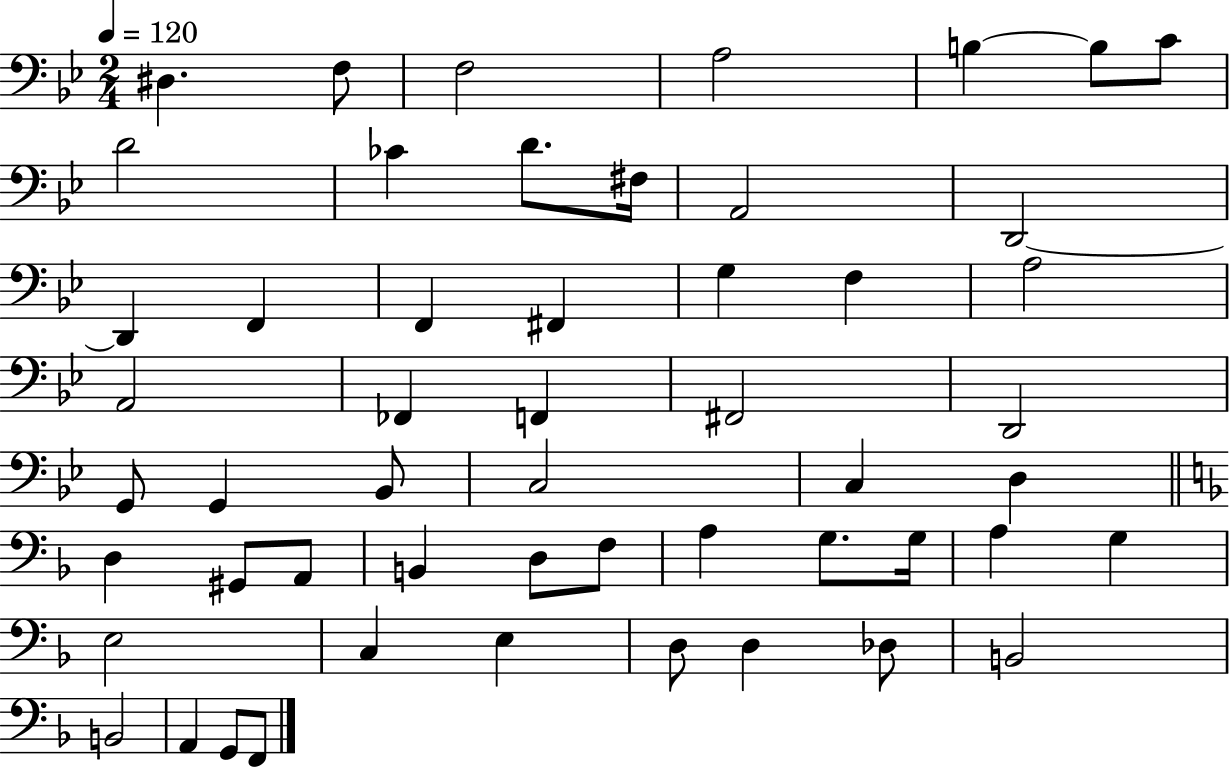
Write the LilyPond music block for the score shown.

{
  \clef bass
  \numericTimeSignature
  \time 2/4
  \key bes \major
  \tempo 4 = 120
  dis4. f8 | f2 | a2 | b4~ b8 c'8 | \break d'2 | ces'4 d'8. fis16 | a,2 | d,2~ | \break d,4 f,4 | f,4 fis,4 | g4 f4 | a2 | \break a,2 | fes,4 f,4 | fis,2 | d,2 | \break g,8 g,4 bes,8 | c2 | c4 d4 | \bar "||" \break \key d \minor d4 gis,8 a,8 | b,4 d8 f8 | a4 g8. g16 | a4 g4 | \break e2 | c4 e4 | d8 d4 des8 | b,2 | \break b,2 | a,4 g,8 f,8 | \bar "|."
}